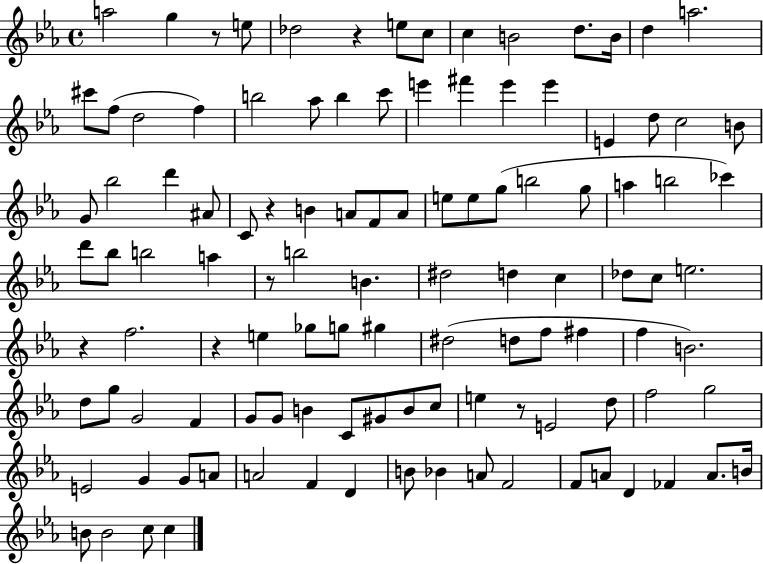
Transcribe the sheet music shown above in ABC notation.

X:1
T:
M:C
L:1/8
K:Eb
=a4 g2 z =e | _d4 z2 =e c | c2 =B4 d3/2 =B/2 | d2 =a6 |
^c' (f d4 f2) | =b4 a =b2 c' | =e'2 ^f'2 =e'2 =e'2 | =E2 d c4 =B |
G b4 d'2 ^A | C z2 =B2 =A F =A | =e =e (g =b4 g | =a2 =b4 _c'2) |
d' b =b4 =a2 | z =b4 =B3 | ^d4 =d2 c2 | _d c =e6 |
z2 f6 | z2 =e2 _g =g ^g2 | (^d4 =d f ^f2 | f2 =B6) |
d g G4 F2 | G G =B2 C ^G =B c | =e2 z =E4 d | f4 g4 |
=E4 G2 G =A | =A4 F2 D2 | =B _B2 =A F4 | F =A D2 _F2 =A3/2 =B/2 |
=B =B4 c c2 |]